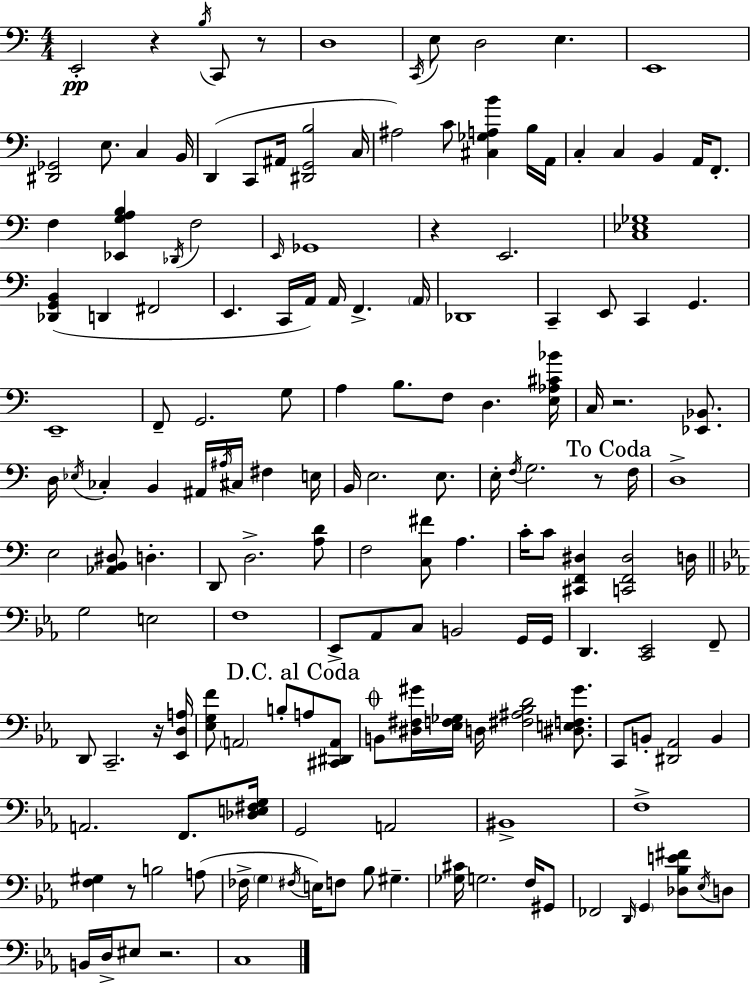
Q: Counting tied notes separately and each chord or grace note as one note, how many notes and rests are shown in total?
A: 161